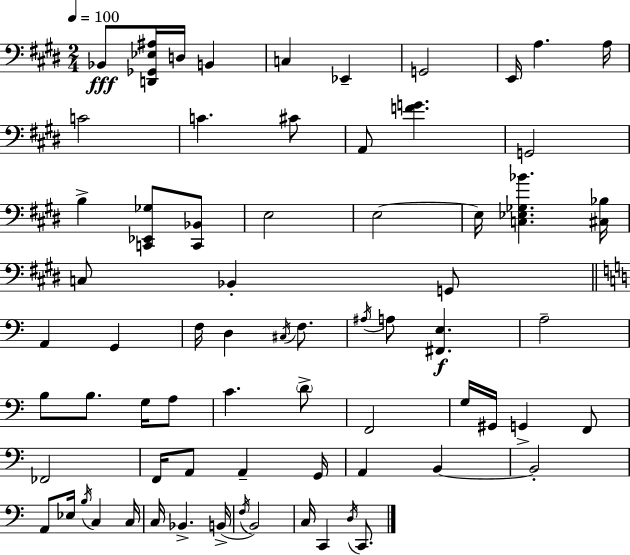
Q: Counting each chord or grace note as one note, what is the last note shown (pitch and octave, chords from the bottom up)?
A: C2